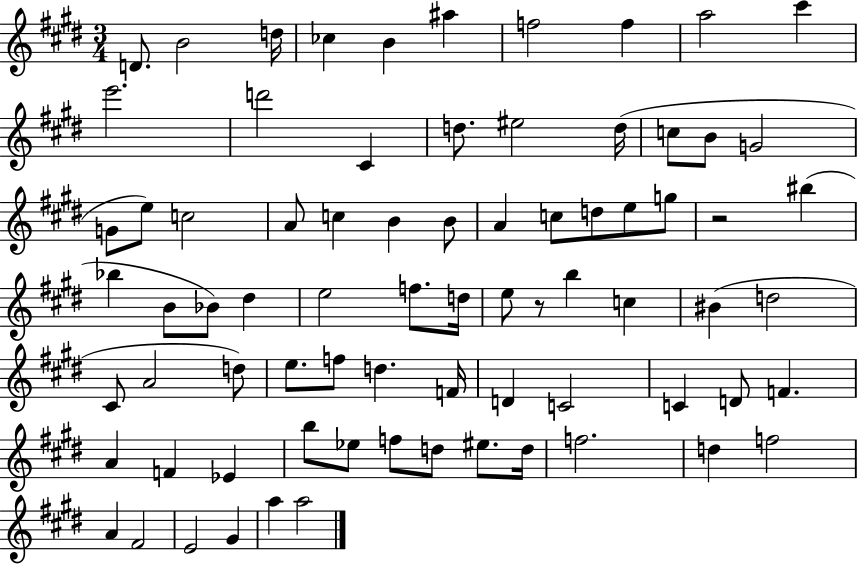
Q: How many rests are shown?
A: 2